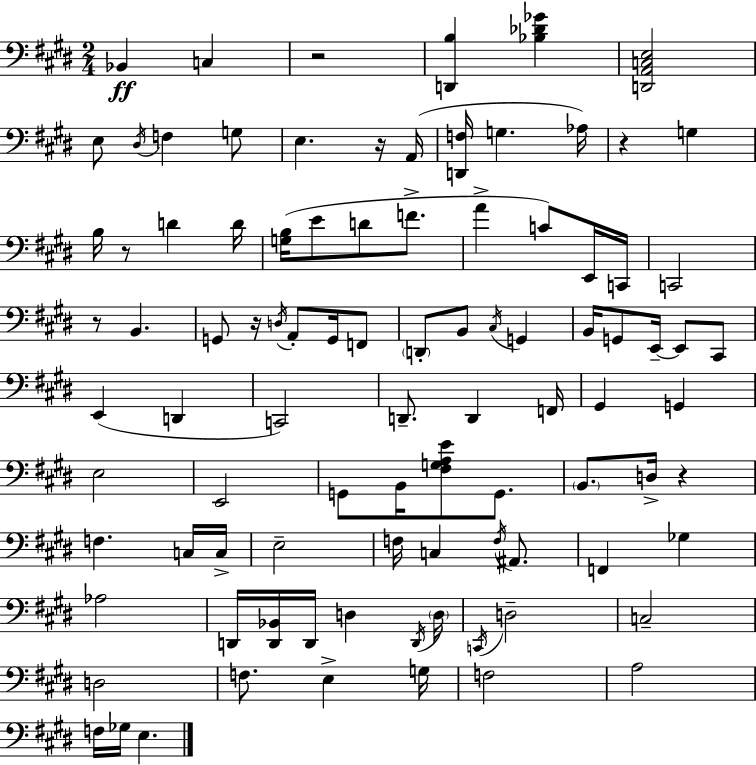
X:1
T:
M:2/4
L:1/8
K:E clef=bass
!ff!_B,,2 =C,2 | z4 | [=D,,B,]2 [_B,_D_G]2 | [=D,,A,,=C,E,]4 |
E, {/D,/2} =F,2 =G, | E,3 z/2 (A,,/2 | [=D,,=F,]/2 =G,3 _A,/2) | z2 =G,2 |
B,/2 z =D2 =D/2 | ([=G,B,]/2 E =D !accent!=F3/2 | !accent!A2 =C) E,,/2 =C,,/2 | =C,,4 |
z B,,3 | =G,, z/2 {/=D,/2} .A,, =G,,/2 =F,, | .=D,, B,, {/C,/2} =G,,2 | B,,/2 =G,, !tenuto!E,,/2- E,, C,, |
(E,,2 =D,,2 | =C,,4) | !tenuto!=D,,3/2 =D,,2 =F,,/2 | G,,2 =G,,2 |
E,4 | E,,4 | =G,, B,,/2 [F,=G,A,E] =G,,3/2 | B,,3/2 !accent!=D,/2 z2 |
=F,3 =C,/2 !accent!=C,/2 | !tenuto!E,4 | =F,/2 =C,2 {/=F,/2} ^A,,3/2 | =F,,2 _G,2 |
_A,4 | =D,,/2 [=D,,_B,,]/2 =D,,/2 =D,2 {/=D,,/2} =D,/2 | {/=C,,/2} !tenuto!=D,4 | !tenuto!=C,4 |
=D,4 | =F,3/2 !accent!E,2 =G,/2 | =F,4 | A,4 |
=F,/2 _G,/2 E,3 |]